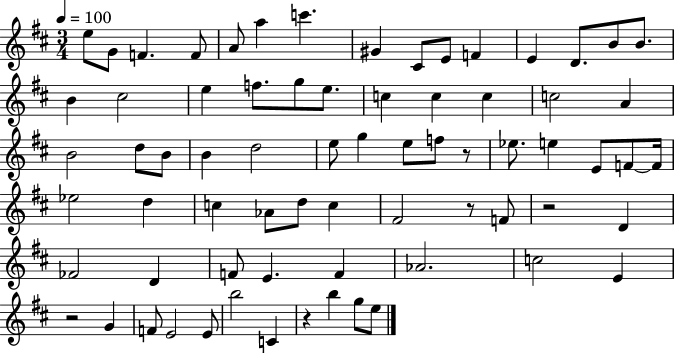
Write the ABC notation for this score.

X:1
T:
M:3/4
L:1/8
Q:1/4=100
K:D
e G =F3 =F | A a2 =c'3 | ^G2 C E =F2 | E2 D3/2 B B3/2 |
B2 c4 | e2 =f3/2 g e3/2 | =c2 =c2 =c2 | =c4 A2 |
B4 d B | B2 d4 | e g2 e =f z | _e3/2 =e2 =E =F- =F/2 |
_e4 d2 | =c2 _A d =c2 | F4 z =F | z4 D2 |
_F4 D2 | =F E3 =F2 | _A6 | =c4 E2 |
z4 G2 | =F E4 E | b4 =C2 | z2 b2 g e |]